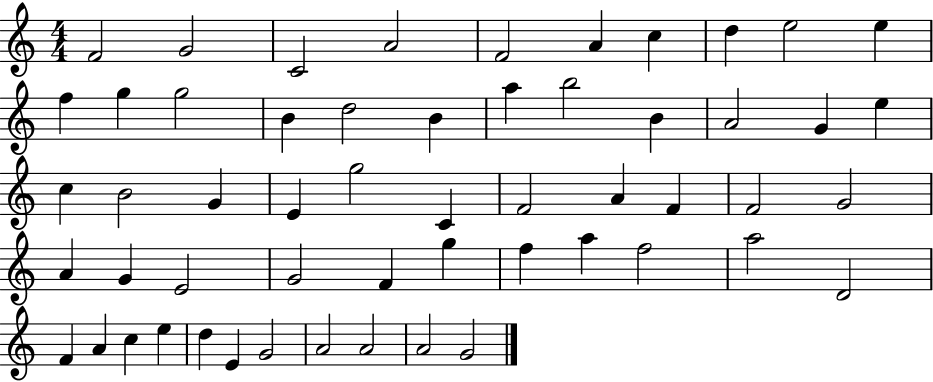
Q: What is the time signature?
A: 4/4